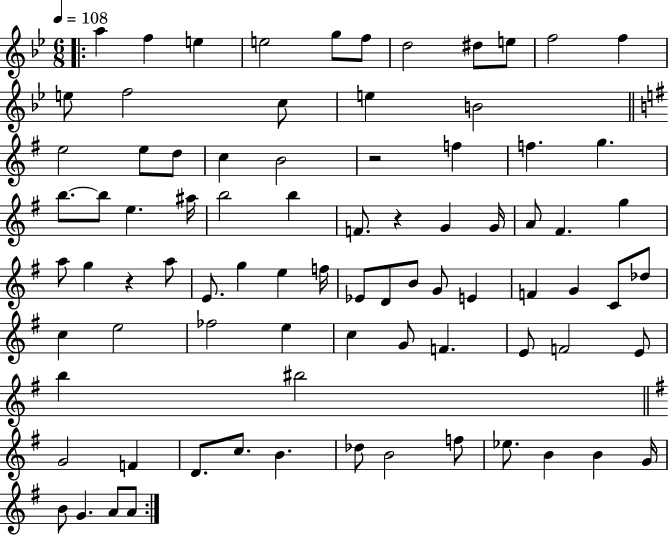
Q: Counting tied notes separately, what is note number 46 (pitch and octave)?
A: B4